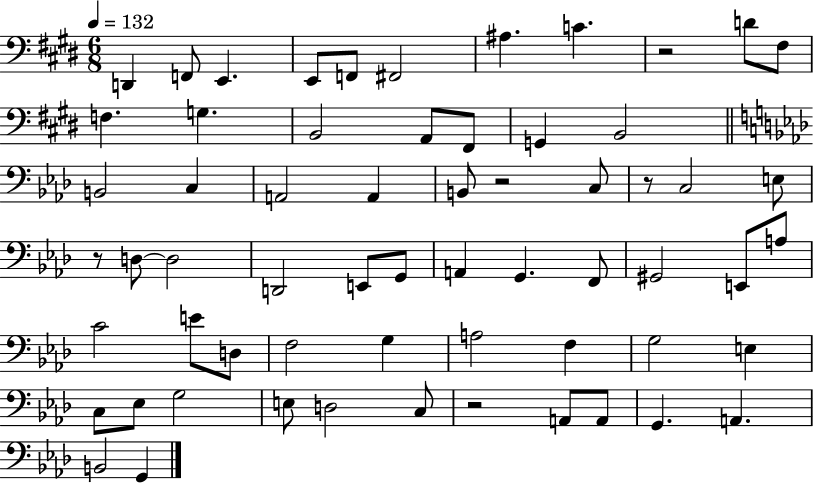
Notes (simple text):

D2/q F2/e E2/q. E2/e F2/e F#2/h A#3/q. C4/q. R/h D4/e F#3/e F3/q. G3/q. B2/h A2/e F#2/e G2/q B2/h B2/h C3/q A2/h A2/q B2/e R/h C3/e R/e C3/h E3/e R/e D3/e D3/h D2/h E2/e G2/e A2/q G2/q. F2/e G#2/h E2/e A3/e C4/h E4/e D3/e F3/h G3/q A3/h F3/q G3/h E3/q C3/e Eb3/e G3/h E3/e D3/h C3/e R/h A2/e A2/e G2/q. A2/q. B2/h G2/q